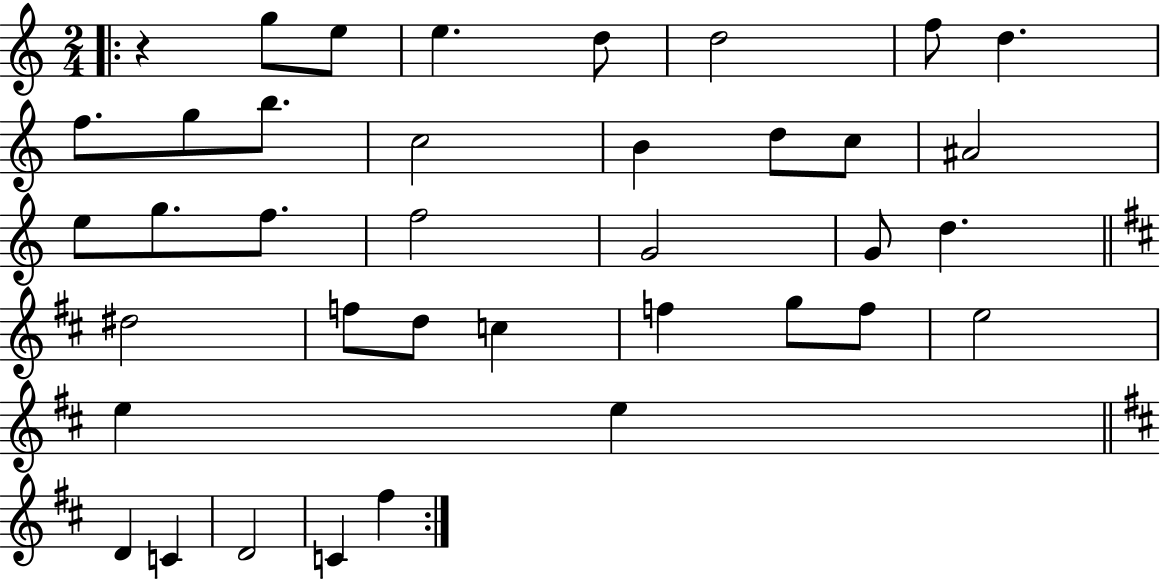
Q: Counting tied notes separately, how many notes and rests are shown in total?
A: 38